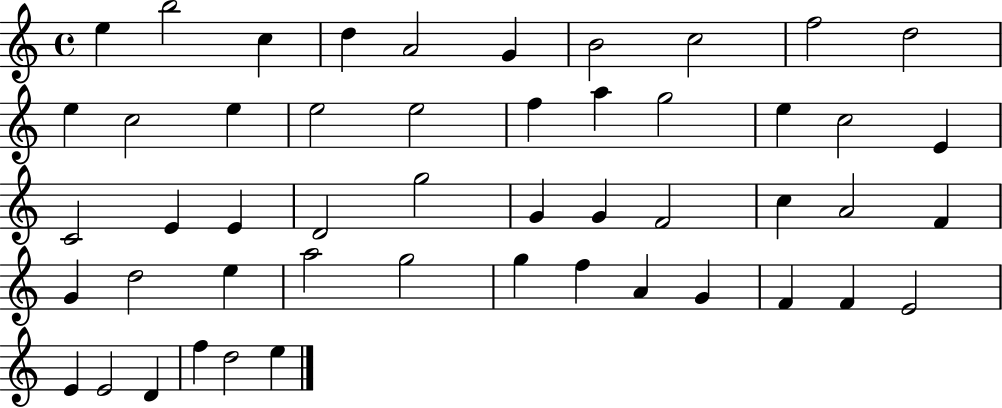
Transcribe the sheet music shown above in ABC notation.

X:1
T:
M:C
L:1/8
K:C
e2 b4 c2 | d2 A4 G2 | B4 c4 | f4 d4 |
e2 c4 e2 | e4 e4 | f2 a2 g4 | e2 c4 E2 |
C4 E2 E2 | D4 g4 | G2 G2 F4 | c2 A4 F2 |
G2 d4 e2 | a4 g4 | g2 f2 A2 G2 | F2 F2 E4 |
E2 E4 D2 | f2 d4 e2 |]